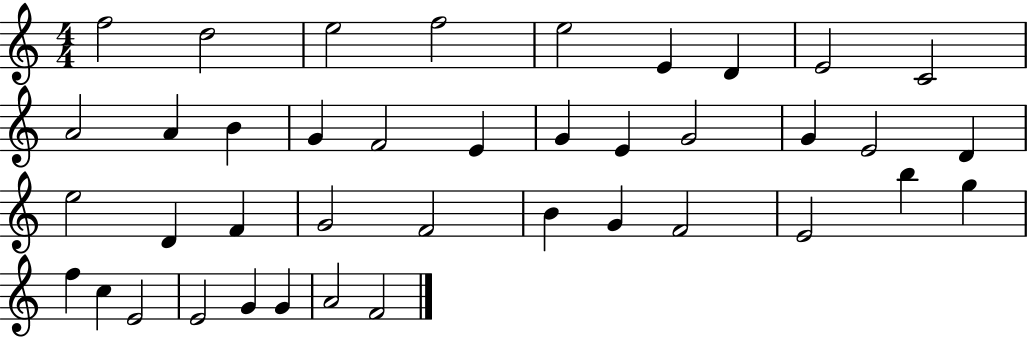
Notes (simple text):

F5/h D5/h E5/h F5/h E5/h E4/q D4/q E4/h C4/h A4/h A4/q B4/q G4/q F4/h E4/q G4/q E4/q G4/h G4/q E4/h D4/q E5/h D4/q F4/q G4/h F4/h B4/q G4/q F4/h E4/h B5/q G5/q F5/q C5/q E4/h E4/h G4/q G4/q A4/h F4/h